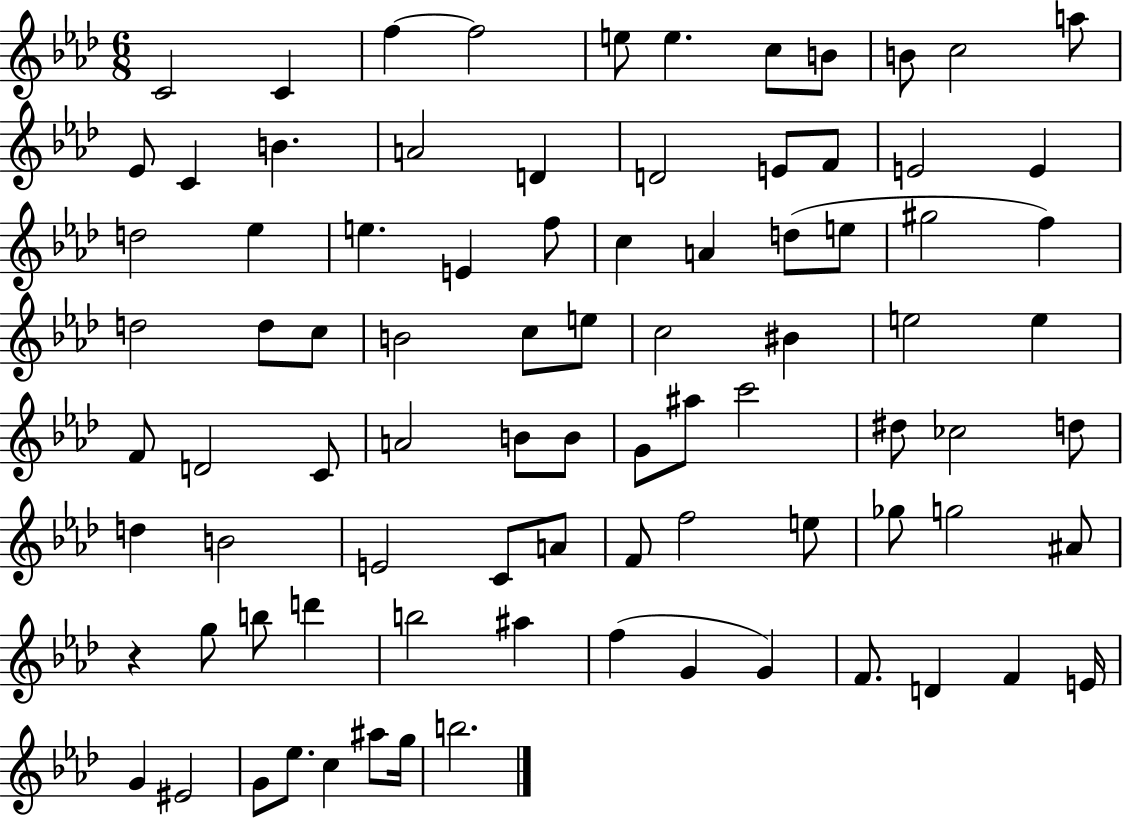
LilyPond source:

{
  \clef treble
  \numericTimeSignature
  \time 6/8
  \key aes \major
  c'2 c'4 | f''4~ f''2 | e''8 e''4. c''8 b'8 | b'8 c''2 a''8 | \break ees'8 c'4 b'4. | a'2 d'4 | d'2 e'8 f'8 | e'2 e'4 | \break d''2 ees''4 | e''4. e'4 f''8 | c''4 a'4 d''8( e''8 | gis''2 f''4) | \break d''2 d''8 c''8 | b'2 c''8 e''8 | c''2 bis'4 | e''2 e''4 | \break f'8 d'2 c'8 | a'2 b'8 b'8 | g'8 ais''8 c'''2 | dis''8 ces''2 d''8 | \break d''4 b'2 | e'2 c'8 a'8 | f'8 f''2 e''8 | ges''8 g''2 ais'8 | \break r4 g''8 b''8 d'''4 | b''2 ais''4 | f''4( g'4 g'4) | f'8. d'4 f'4 e'16 | \break g'4 eis'2 | g'8 ees''8. c''4 ais''8 g''16 | b''2. | \bar "|."
}